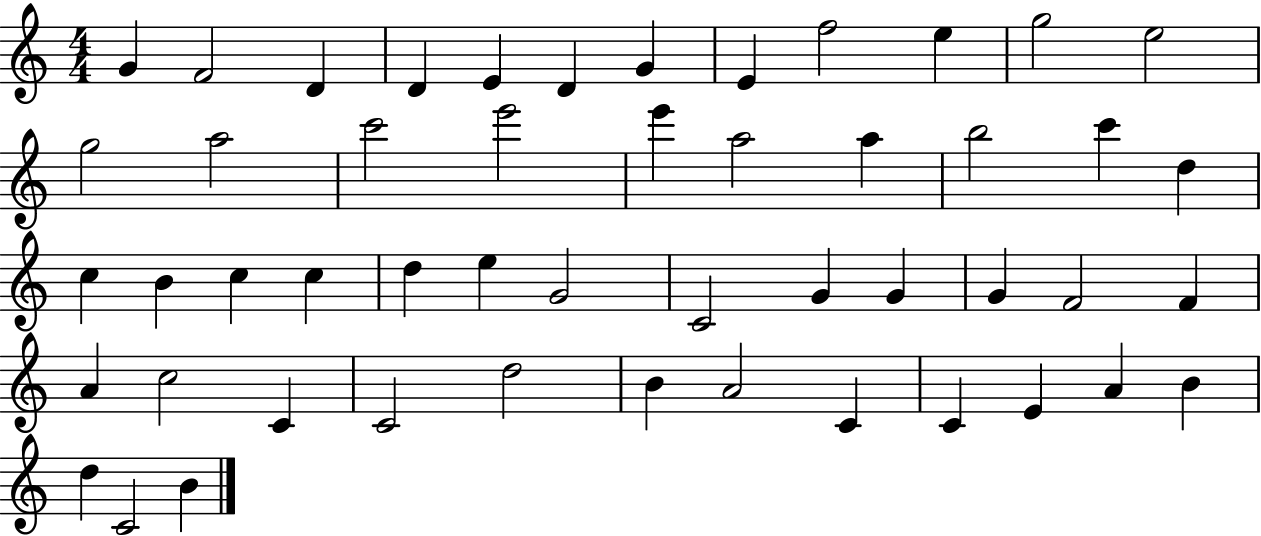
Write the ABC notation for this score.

X:1
T:
M:4/4
L:1/8
K:C
G2 F4 D2 | D2 E2 D2 G2 | E2 f4 e2 | g4 e4 |
g4 a4 | c'4 e'4 | e'2 a4 a2 | b4 c'2 d2 |
c2 B2 c2 c2 | d2 e2 G4 | C4 G2 G2 | G2 F4 F2 |
A2 c4 C2 | C4 d4 | B2 A4 C2 | C2 E2 A2 B2 |
d2 C4 B2 |]